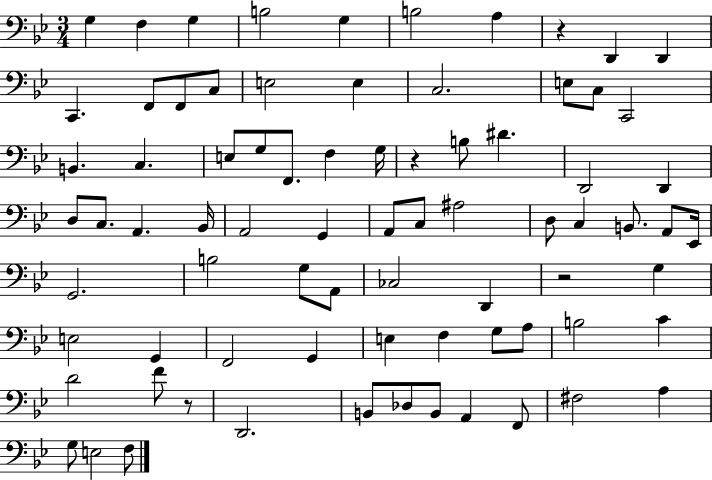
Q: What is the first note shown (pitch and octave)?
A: G3